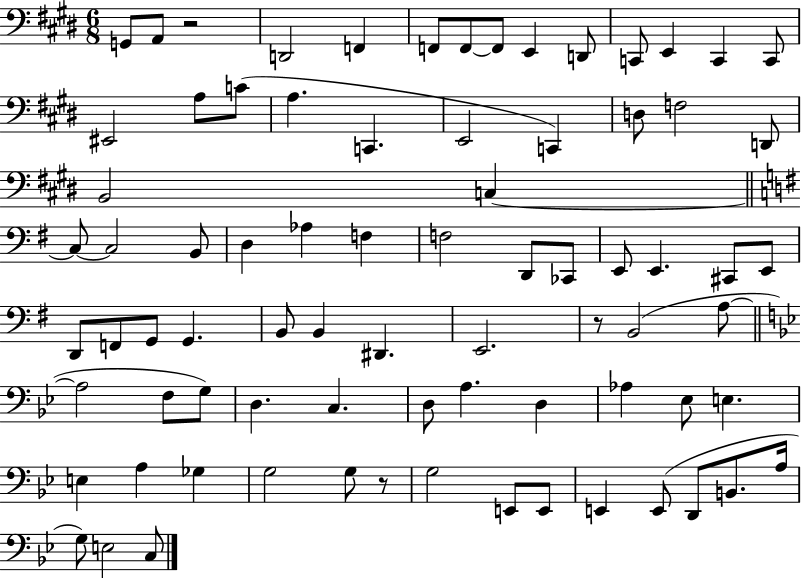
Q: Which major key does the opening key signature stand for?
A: E major